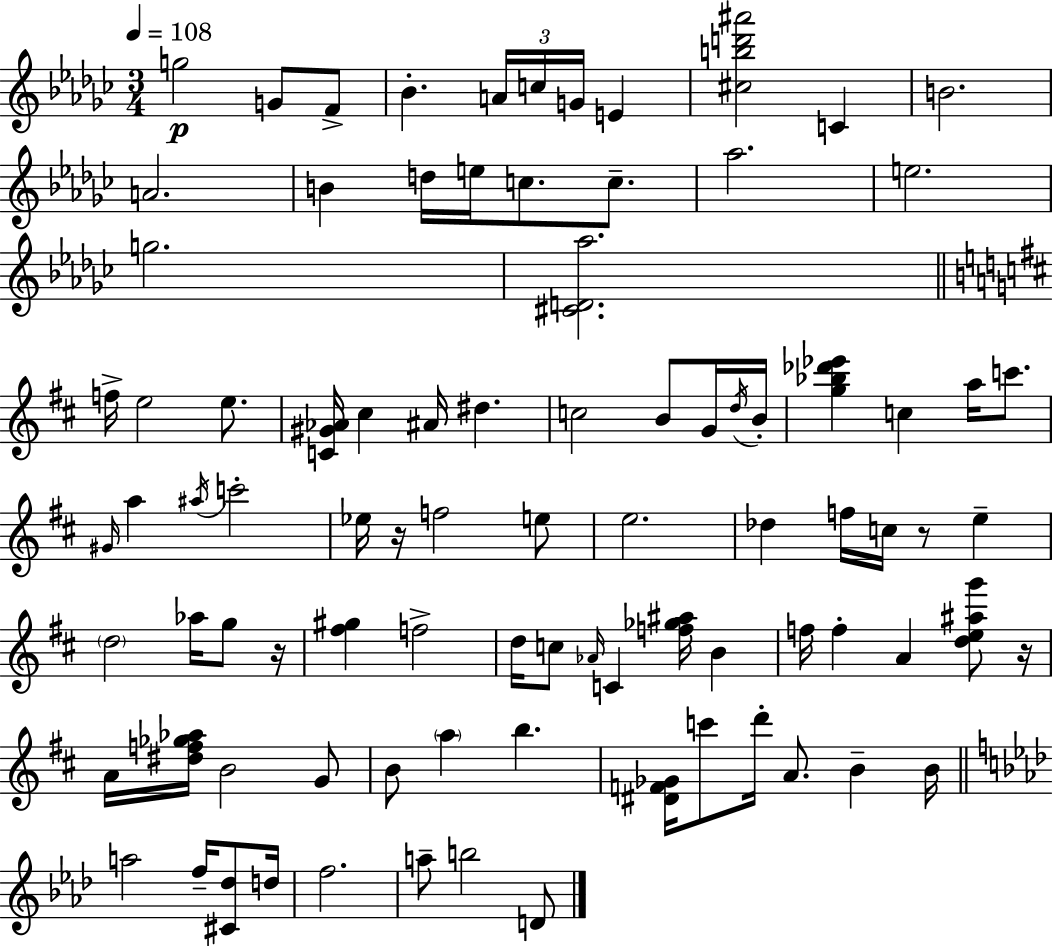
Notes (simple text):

G5/h G4/e F4/e Bb4/q. 3(A4/s C5/s G4/s) E4/q [C#5,B5,D6,A#6]/h C4/q B4/h. A4/h. B4/q D5/s E5/s C5/e. C5/e. Ab5/h. E5/h. G5/h. [C#4,D4,Ab5]/h. F5/s E5/h E5/e. [C4,G#4,Ab4]/s C#5/q A#4/s D#5/q. C5/h B4/e G4/s {D5/s} B4/s [G5,Bb5,Db6,Eb6]/q C5/q A5/s C6/e. {G#4/s} A5/q {A#5/s} C6/h Eb5/s R/s F5/h E5/e E5/h. Db5/q F5/s C5/s R/e E5/q D5/h Ab5/s G5/e R/s [F#5,G#5]/q F5/h D5/s C5/e {Ab4/s} C4/q [F5,Gb5,A#5]/s B4/q F5/s F5/q A4/q [D5,E5,A#5,G6]/e R/s A4/s [D#5,F5,Gb5,Ab5]/s B4/h G4/e B4/e A5/q B5/q. [D#4,F4,Gb4]/s C6/e D6/s A4/e. B4/q B4/s A5/h F5/s [C#4,Db5]/e D5/s F5/h. A5/e B5/h D4/e